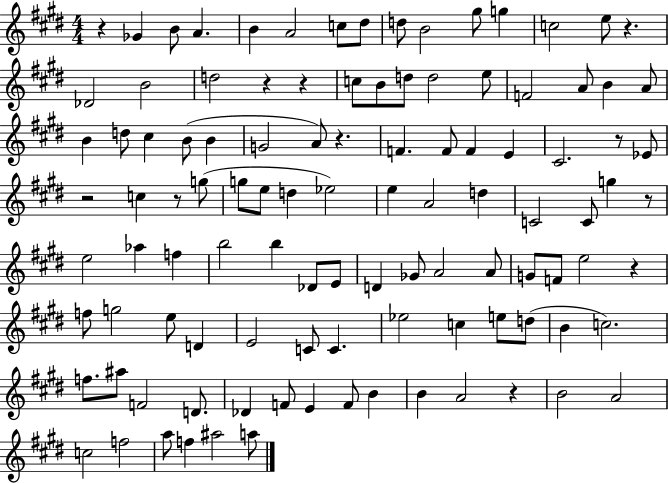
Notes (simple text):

R/q Gb4/q B4/e A4/q. B4/q A4/h C5/e D#5/e D5/e B4/h G#5/e G5/q C5/h E5/e R/q. Db4/h B4/h D5/h R/q R/q C5/e B4/e D5/e D5/h E5/e F4/h A4/e B4/q A4/e B4/q D5/e C#5/q B4/e B4/q G4/h A4/e R/q. F4/q. F4/e F4/q E4/q C#4/h. R/e Eb4/e R/h C5/q R/e G5/e G5/e E5/e D5/q Eb5/h E5/q A4/h D5/q C4/h C4/e G5/q R/e E5/h Ab5/q F5/q B5/h B5/q Db4/e E4/e D4/q Gb4/e A4/h A4/e G4/e F4/e E5/h R/q F5/e G5/h E5/e D4/q E4/h C4/e C4/q. Eb5/h C5/q E5/e D5/e B4/q C5/h. F5/e. A#5/e F4/h D4/e. Db4/q F4/e E4/q F4/e B4/q B4/q A4/h R/q B4/h A4/h C5/h F5/h A5/e F5/q A#5/h A5/e